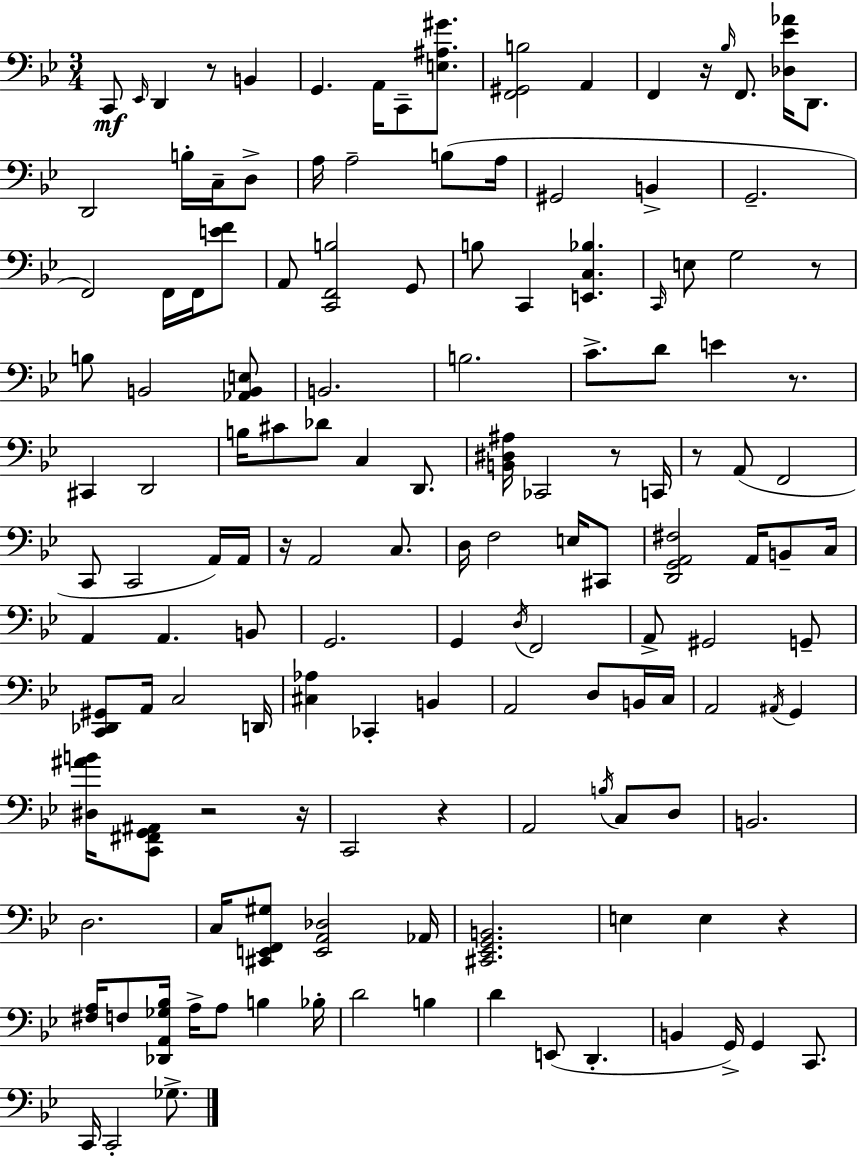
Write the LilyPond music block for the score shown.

{
  \clef bass
  \numericTimeSignature
  \time 3/4
  \key g \minor
  c,8\mf \grace { ees,16 } d,4 r8 b,4 | g,4. a,16 c,8-- <e ais gis'>8. | <f, gis, b>2 a,4 | f,4 r16 \grace { bes16 } f,8. <des ees' aes'>16 d,8. | \break d,2 b16-. c16-- d8-> | a16 a2-- b8( a16 | gis,2 b,4-> | g,2.-- | \break f,2) f,16 f,16 <e' f'>8 | a,8 <c, f, b>2 g,8 | b8 c,4 <e, c bes>4. | \grace { c,16 } e8 g2 r8 | \break b8 b,2 <aes, b, e>8 | b,2. | b2. | c'8.-> d'8 e'4 r8. | \break cis,4 d,2 | b16 cis'8 des'8 c4 d,8. | <b, dis ais>16 ces,2 r8 c,16 | r8 a,8( f,2 | \break c,8 c,2 a,16) a,16 | r16 a,2 c8. | d16 f2 e16 cis,8 | <d, g, a, fis>2 a,16 b,8-- c16 | \break a,4 a,4. b,8 | g,2. | g,4 \acciaccatura { d16 } f,2 | a,8-> gis,2 g,8-- | \break <c, des, gis,>8 a,16 c2 d,16 | <cis aes>4 ces,4-. b,4 | a,2 d8 b,16 c16 | a,2 \acciaccatura { ais,16 } g,4 | \break <dis ais' b'>16 <c, fis, g, ais,>8 r2 r16 | c,2 r4 | a,2 \acciaccatura { b16 } c8 d8 | b,2. | \break d2. | c16 <cis, e, f, gis>8 <e, a, des>2 aes,16 | <cis, ees, g, b,>2. | e4 e4 r4 | \break <fis a>16 f8 <des, a, ges bes>16 a16-> a8 b4 bes16-. | d'2 b4 | d'4 e,8( d,4.-. | b,4 g,16->) g,4 c,8. | \break c,16 c,2-. ges8.-> | \bar "|."
}